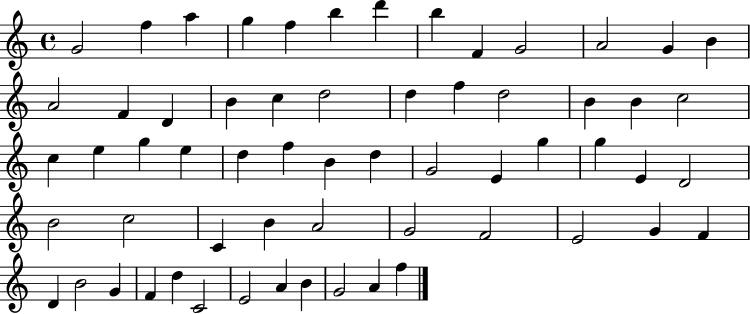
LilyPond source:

{
  \clef treble
  \time 4/4
  \defaultTimeSignature
  \key c \major
  g'2 f''4 a''4 | g''4 f''4 b''4 d'''4 | b''4 f'4 g'2 | a'2 g'4 b'4 | \break a'2 f'4 d'4 | b'4 c''4 d''2 | d''4 f''4 d''2 | b'4 b'4 c''2 | \break c''4 e''4 g''4 e''4 | d''4 f''4 b'4 d''4 | g'2 e'4 g''4 | g''4 e'4 d'2 | \break b'2 c''2 | c'4 b'4 a'2 | g'2 f'2 | e'2 g'4 f'4 | \break d'4 b'2 g'4 | f'4 d''4 c'2 | e'2 a'4 b'4 | g'2 a'4 f''4 | \break \bar "|."
}